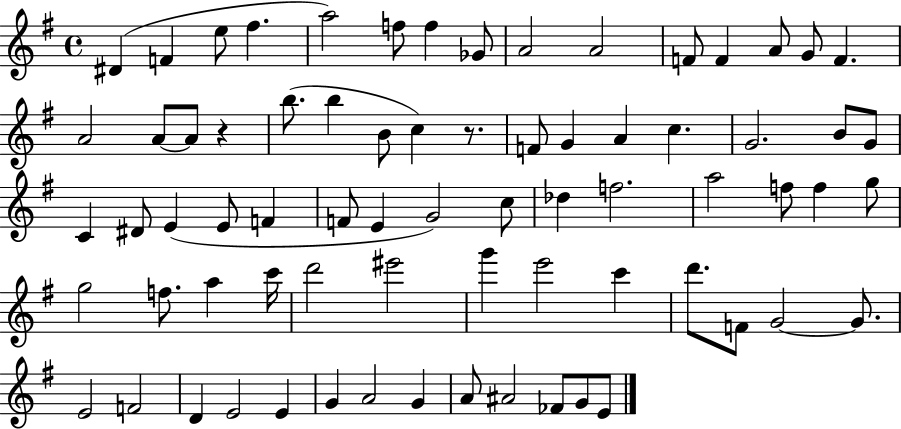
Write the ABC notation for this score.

X:1
T:
M:C
L:1/8
K:G
(^D2 =F2 e ^f3 | a4) =f =f2 _G | A4 A4 | =F =F2 A G =F3 |
A4 A- A z2 | (b3/2 b2 B c2) z3/2 | =F G2 A2 c3 | G6 B G |
C2 ^D (E2 E =F2 | =F E2 G4) c | _d2 =f6 | a4 =f =f2 g |
g4 =f3/2 a2 c'/2 | d'4 ^e'4 | g'2 e'4 c'2 | d'3/2 =F G4- G3/2 |
E4 =F4 | D2 E4 E2 | G2 A4 G2 | A ^A4 _F G E |]